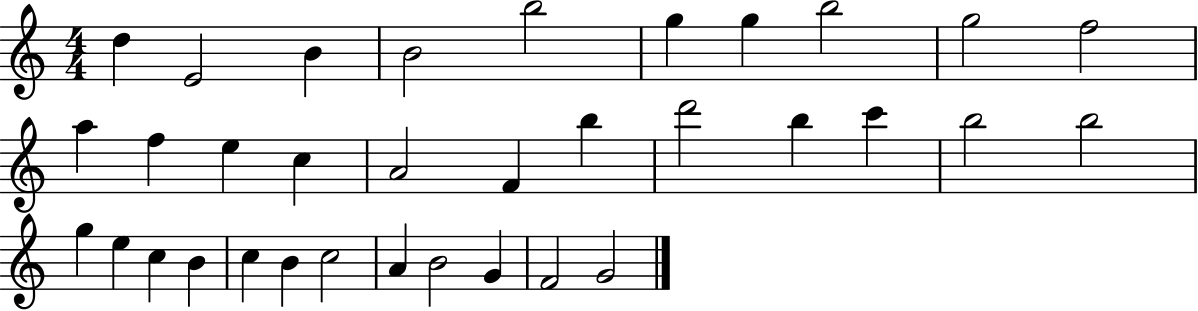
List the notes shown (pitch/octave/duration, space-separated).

D5/q E4/h B4/q B4/h B5/h G5/q G5/q B5/h G5/h F5/h A5/q F5/q E5/q C5/q A4/h F4/q B5/q D6/h B5/q C6/q B5/h B5/h G5/q E5/q C5/q B4/q C5/q B4/q C5/h A4/q B4/h G4/q F4/h G4/h